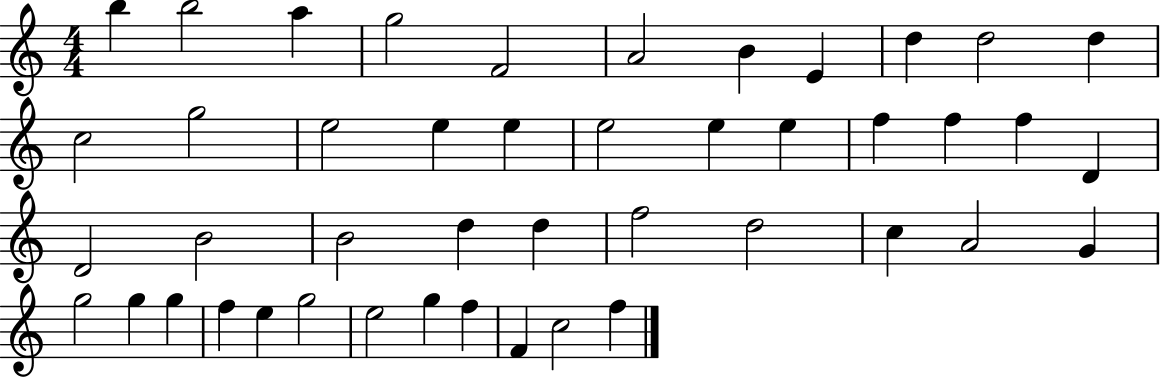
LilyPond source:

{
  \clef treble
  \numericTimeSignature
  \time 4/4
  \key c \major
  b''4 b''2 a''4 | g''2 f'2 | a'2 b'4 e'4 | d''4 d''2 d''4 | \break c''2 g''2 | e''2 e''4 e''4 | e''2 e''4 e''4 | f''4 f''4 f''4 d'4 | \break d'2 b'2 | b'2 d''4 d''4 | f''2 d''2 | c''4 a'2 g'4 | \break g''2 g''4 g''4 | f''4 e''4 g''2 | e''2 g''4 f''4 | f'4 c''2 f''4 | \break \bar "|."
}